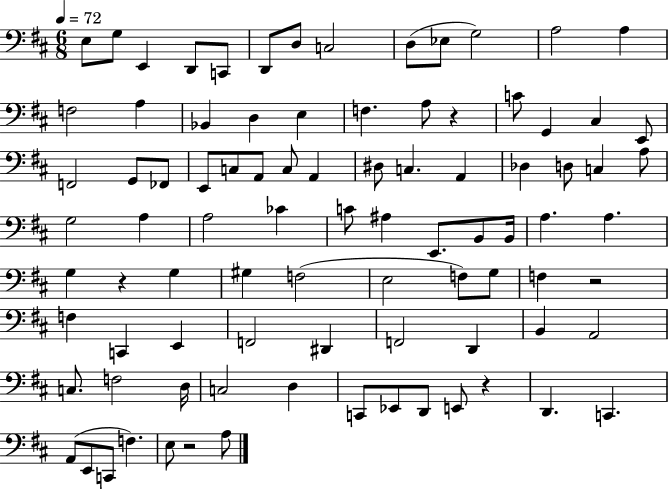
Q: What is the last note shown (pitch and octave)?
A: A3